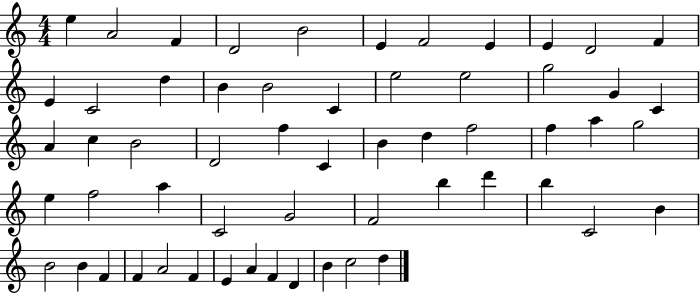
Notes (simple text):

E5/q A4/h F4/q D4/h B4/h E4/q F4/h E4/q E4/q D4/h F4/q E4/q C4/h D5/q B4/q B4/h C4/q E5/h E5/h G5/h G4/q C4/q A4/q C5/q B4/h D4/h F5/q C4/q B4/q D5/q F5/h F5/q A5/q G5/h E5/q F5/h A5/q C4/h G4/h F4/h B5/q D6/q B5/q C4/h B4/q B4/h B4/q F4/q F4/q A4/h F4/q E4/q A4/q F4/q D4/q B4/q C5/h D5/q